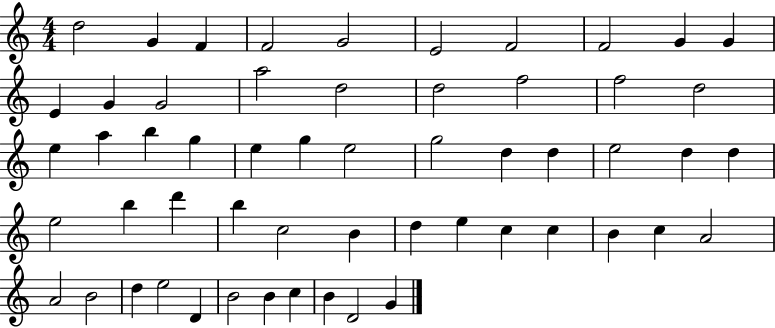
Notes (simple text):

D5/h G4/q F4/q F4/h G4/h E4/h F4/h F4/h G4/q G4/q E4/q G4/q G4/h A5/h D5/h D5/h F5/h F5/h D5/h E5/q A5/q B5/q G5/q E5/q G5/q E5/h G5/h D5/q D5/q E5/h D5/q D5/q E5/h B5/q D6/q B5/q C5/h B4/q D5/q E5/q C5/q C5/q B4/q C5/q A4/h A4/h B4/h D5/q E5/h D4/q B4/h B4/q C5/q B4/q D4/h G4/q